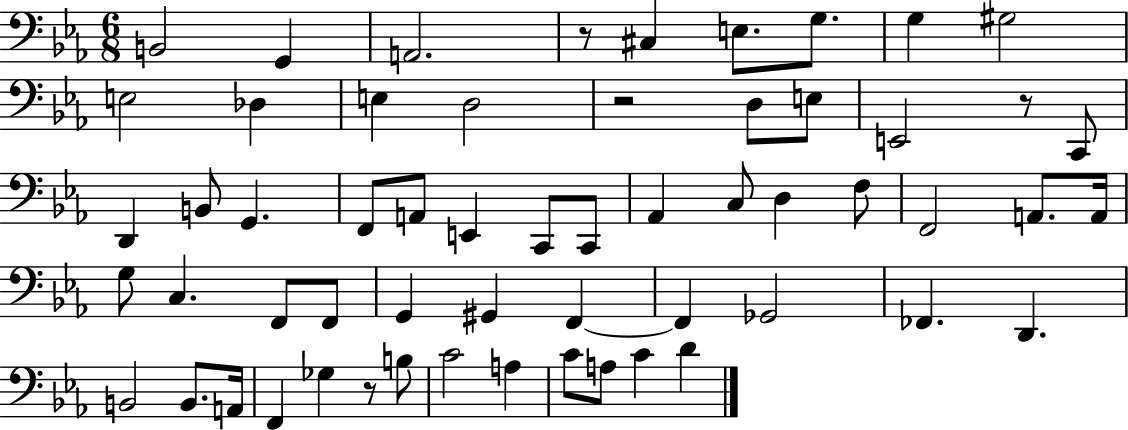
{
  \clef bass
  \numericTimeSignature
  \time 6/8
  \key ees \major
  b,2 g,4 | a,2. | r8 cis4 e8. g8. | g4 gis2 | \break e2 des4 | e4 d2 | r2 d8 e8 | e,2 r8 c,8 | \break d,4 b,8 g,4. | f,8 a,8 e,4 c,8 c,8 | aes,4 c8 d4 f8 | f,2 a,8. a,16 | \break g8 c4. f,8 f,8 | g,4 gis,4 f,4~ | f,4 ges,2 | fes,4. d,4. | \break b,2 b,8. a,16 | f,4 ges4 r8 b8 | c'2 a4 | c'8 a8 c'4 d'4 | \break \bar "|."
}